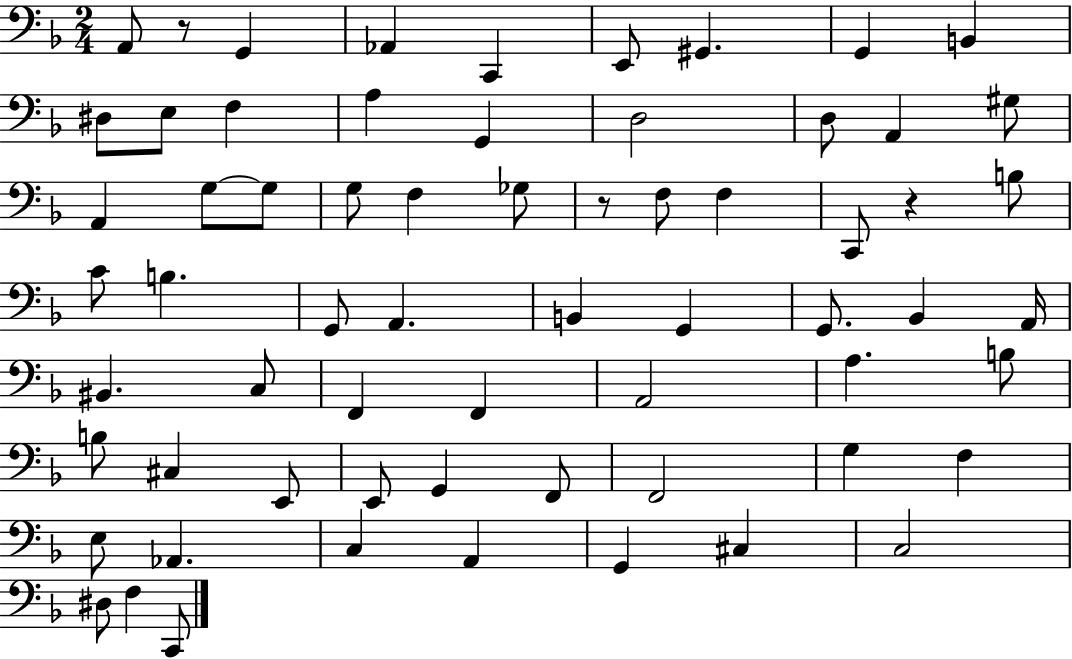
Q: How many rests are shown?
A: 3